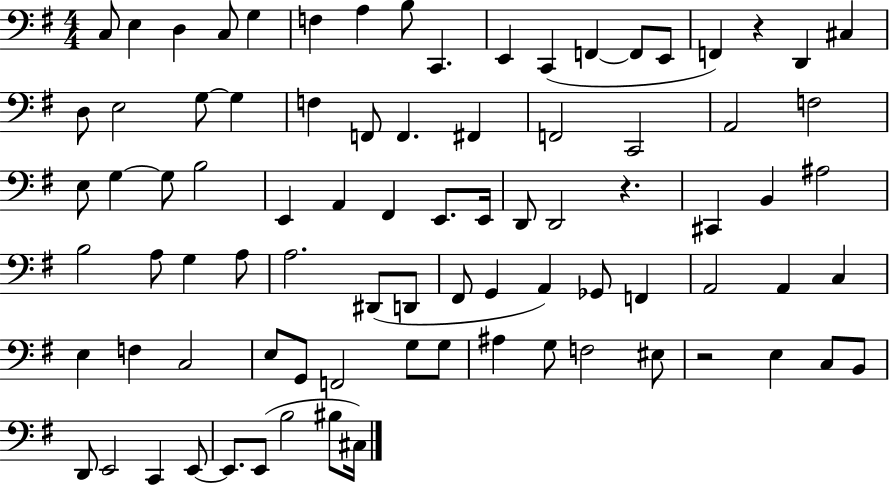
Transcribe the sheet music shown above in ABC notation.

X:1
T:
M:4/4
L:1/8
K:G clef=bass
C, E,2 D,2 C, G,2 | =F,2 A,2 B, C,,3 | E,,2 (C,,2 =F,,2- =F,, E,, | =F,,2) z2 D,,2 ^C,2 |
D, E,4 G,- G,2 | =F,2 =F,, =F,,3 ^F,,2 | =F,,4 C,,4 | A,,4 =F,4 |
E, G,2- G, B,4 | E,,2 A,,2 F,,2 E,,3/2 E,,/2 | D,, D,,4 z3 | ^C,,2 B,,2 ^A,4 |
B,4 A, G,2 A, | A,6 (^D,, =D,, | F,, G,,2 A,,2) _G,, =F,,2 | A,,4 A,,2 C,2 |
E,2 =F,2 C,4 | E, G,, =F,,4 G, G, | ^A,2 G, =F,4 ^E, | z4 E,2 C, B,, |
D,, E,,4 C,,2 E,,- | E,,3/2 (E,, B,4 ^B, ^C,/2) |]